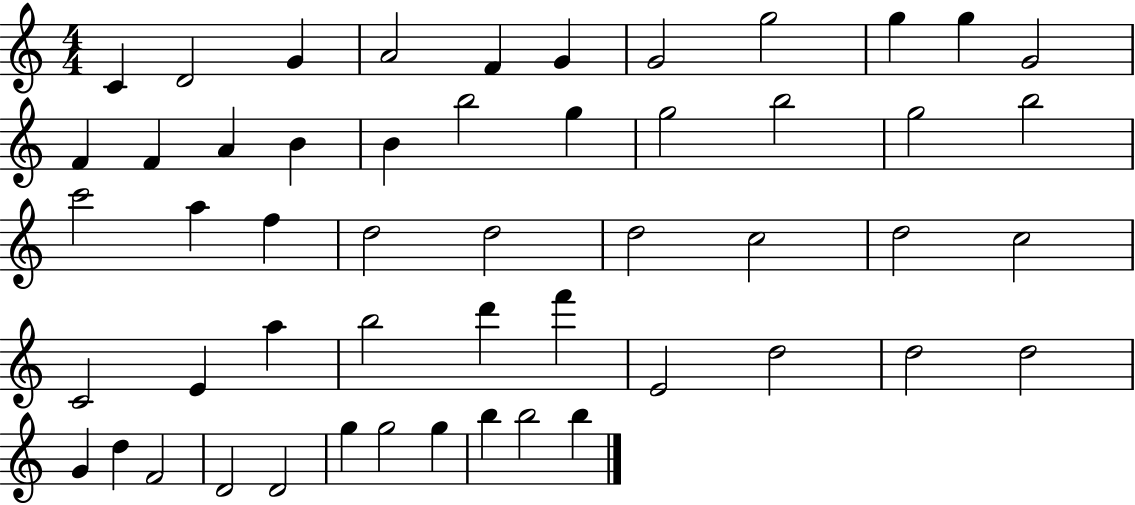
X:1
T:
M:4/4
L:1/8
K:C
C2 D4 G2 | A4 F2 G2 | G4 g4 | g2 g2 G4 |
F2 F2 A2 B2 | B2 b4 g2 | g4 b4 | g4 b4 |
c'4 a2 f2 | d4 d4 | d4 c4 | d4 c4 |
C4 E2 a2 | b4 d'2 f'2 | E4 d4 | d4 d4 |
G2 d2 F4 | D4 D4 | g2 g4 g2 | b2 b4 b2 |]